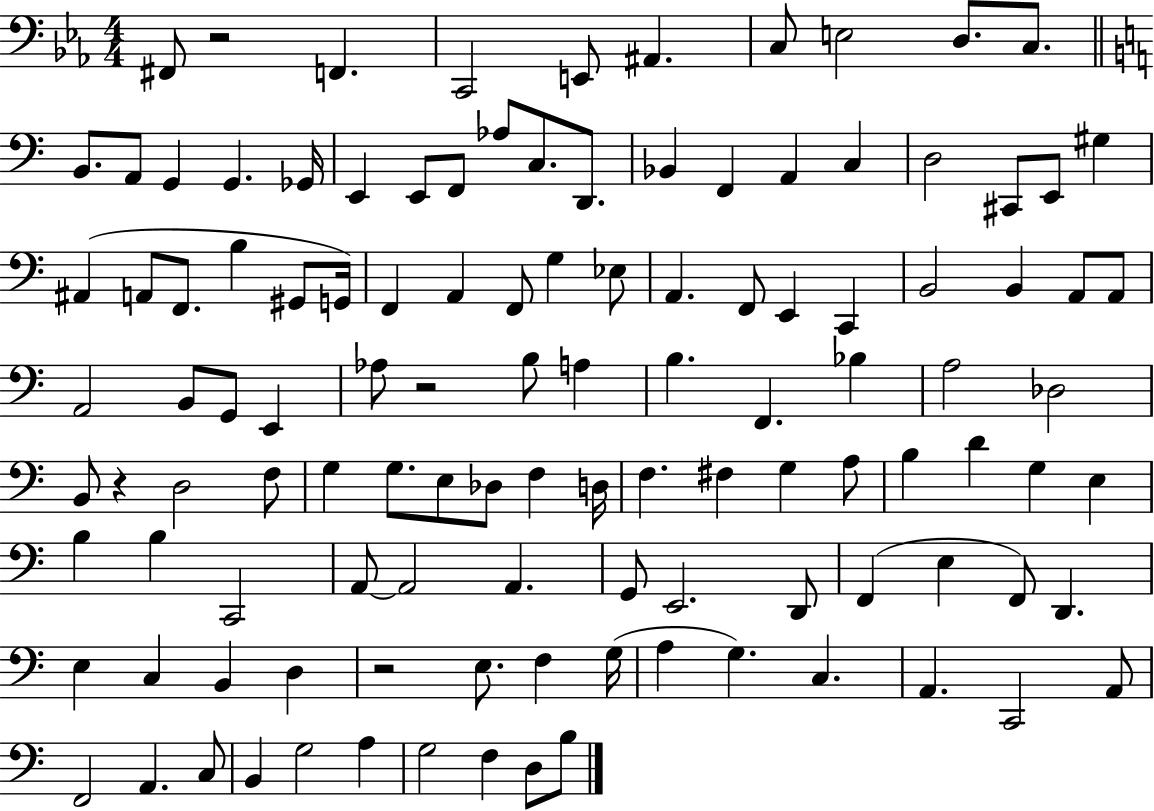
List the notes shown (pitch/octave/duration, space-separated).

F#2/e R/h F2/q. C2/h E2/e A#2/q. C3/e E3/h D3/e. C3/e. B2/e. A2/e G2/q G2/q. Gb2/s E2/q E2/e F2/e Ab3/e C3/e. D2/e. Bb2/q F2/q A2/q C3/q D3/h C#2/e E2/e G#3/q A#2/q A2/e F2/e. B3/q G#2/e G2/s F2/q A2/q F2/e G3/q Eb3/e A2/q. F2/e E2/q C2/q B2/h B2/q A2/e A2/e A2/h B2/e G2/e E2/q Ab3/e R/h B3/e A3/q B3/q. F2/q. Bb3/q A3/h Db3/h B2/e R/q D3/h F3/e G3/q G3/e. E3/e Db3/e F3/q D3/s F3/q. F#3/q G3/q A3/e B3/q D4/q G3/q E3/q B3/q B3/q C2/h A2/e A2/h A2/q. G2/e E2/h. D2/e F2/q E3/q F2/e D2/q. E3/q C3/q B2/q D3/q R/h E3/e. F3/q G3/s A3/q G3/q. C3/q. A2/q. C2/h A2/e F2/h A2/q. C3/e B2/q G3/h A3/q G3/h F3/q D3/e B3/e